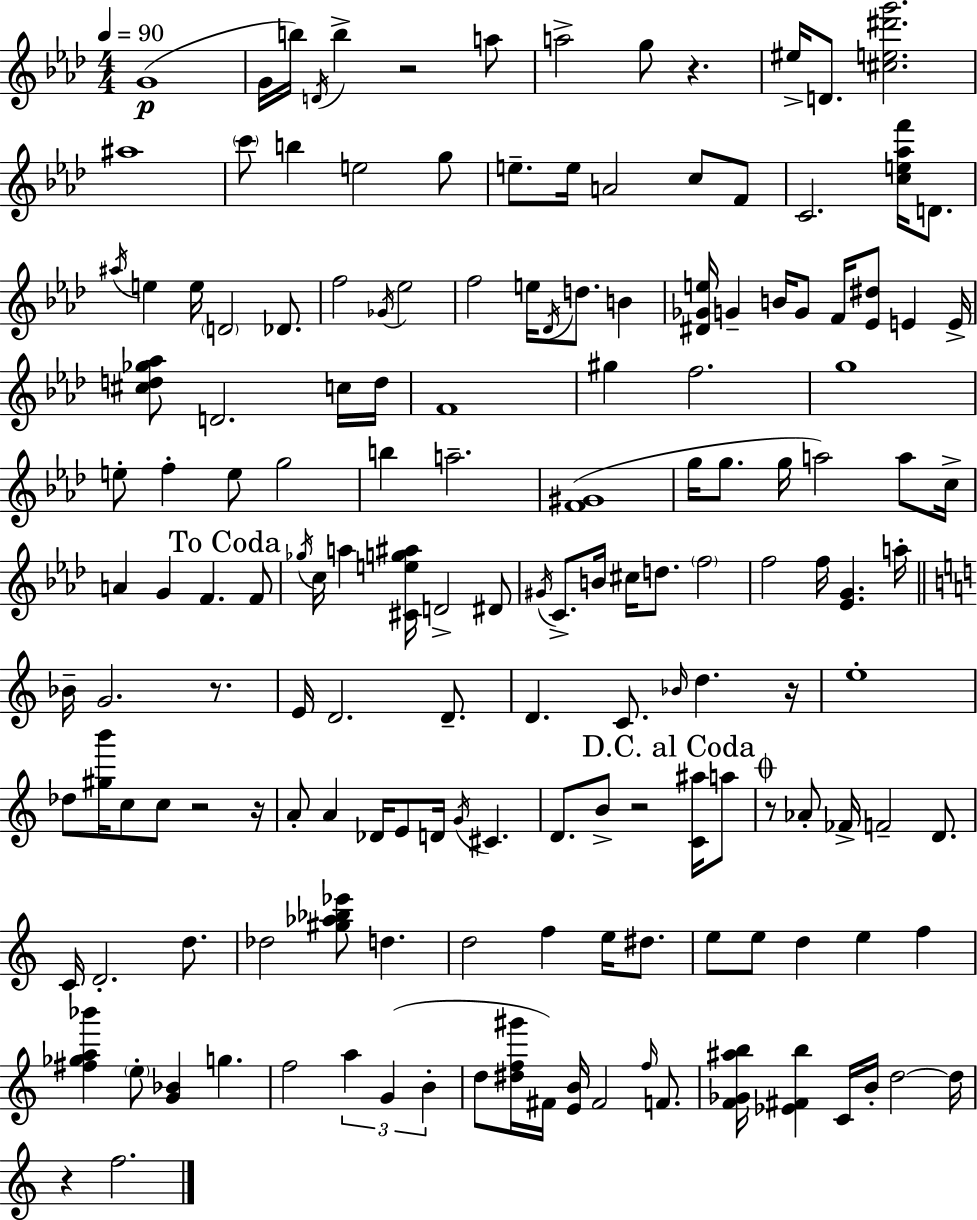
X:1
T:
M:4/4
L:1/8
Q:1/4=90
K:Ab
(!p!G8 | G/2 =b/2) {/=D/2} !accent!=b2 z4 =a | !accent!=a4 g z3 | !accent!^e/2 =D3/2 [^c=e^d'g']6 |
^a8 | c' =b2 =e4 g | !tenuto!=e3/2 =e/2 =A4 c F | C6 [c=eaf']/2 =D3/2 |
{/^a/2} =e2 =e/2 =D4 _D3/2 | f4 {/_G/2} e4 | f4 =e/2 {/D/2} =d3/2 =B2 | [^D_G=e]/2 !tenuto!=G2 =B/2 =G F/2 [_E^d] =E2 !accent!=E/2 |
[^c=d_ga] =D6 =c/2 =d/2 | F8 | ^g2 f6 | g8 |
.=e .f2 =e g4 | =b2 !tenuto!=a6 | ([F^G]8 | g/2 g3/2 g/2 =a4) =a !accent!c/2 |
=A2 G2 F3 F "^To Coda"| {/_g/2} c/2 =a2 [^C=e=g^a]/2 !accent!=D4 ^D | {/^G/2} !accent!C3/2 =B/2 ^c/2 =d3/2 f4 | f4 f/2 [EG]3 .=a/2 ||
K:C
!tenuto!_B/2 G6 z3/2 | E/2 D6 !tenuto!D3/2 | D3 C3/2 {_B/2} d3 z/2 | .e8 |
_d [^gb']/2 c c z4 z/2 | .A A2 _D/2 E =D/2 {/G/2} ^C3 | D3/2 !accent!B z4 [C^a]/2 =a "^D.C. al Coda"| !coda!z ._A !accent!_F/2 !tenuto!=F4 D3/2 |
C/2 .D6 d3/2 | _d4 [^g_a_b_e'] =d3 | d4 f2 e/2 ^d3/2 | e e d2 e2 f2 |
[^f_ga_b']2 .e [=G_B]2 =g3 | f4 (3a2 (G2 .B2 | d [^df^g']/2 ^F/2) [EB]/2 ^F4 {=f/2} =F3/2 | [F_G^ab]/2 [_E^Fb]2 C/2 .B/2 d4- d/2 |
z2 f6 |]